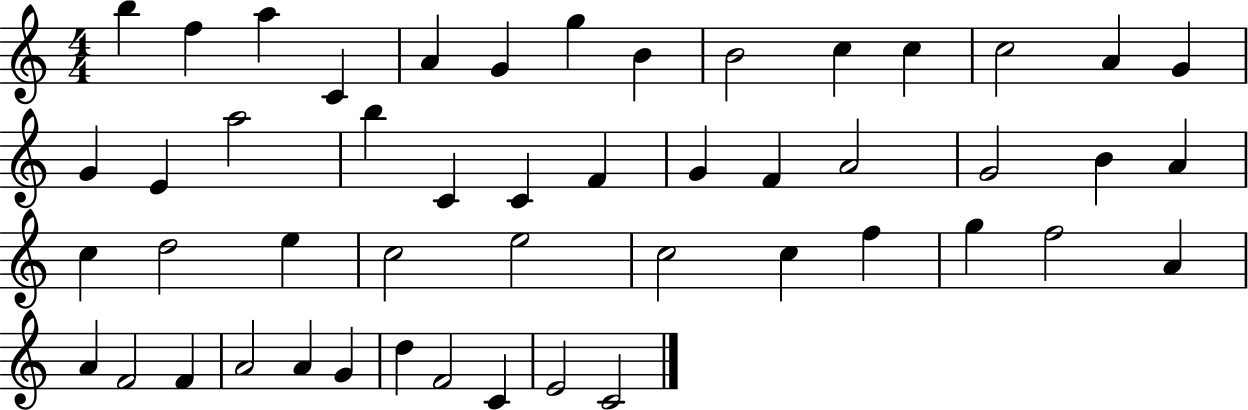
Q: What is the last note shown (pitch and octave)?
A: C4